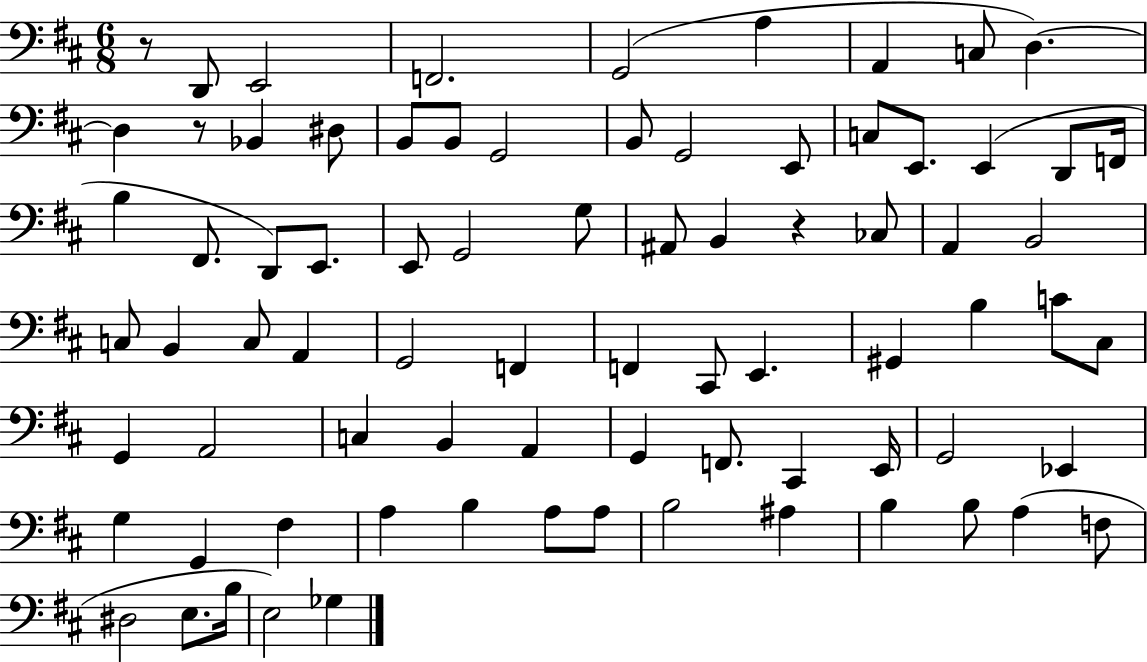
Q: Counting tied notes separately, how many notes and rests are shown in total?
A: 79